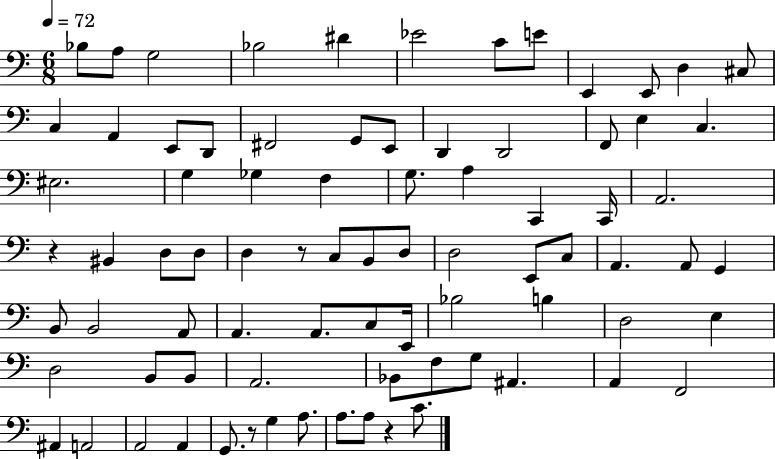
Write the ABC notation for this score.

X:1
T:
M:6/8
L:1/8
Q:1/4=72
K:C clef=bass
_B, A, G,4 | _B,4 ^D2 | _E4 C =E | E,,2 E,, D,2 ^C, |
C,2 A,,2 E,, D,, | ^F,,4 G,, E,, | D,,2 D,,4 | F,, E,2 C,3 |
^E,6 | G,2 _G,2 F,2 | G,3/2 A,2 C,,2 C,,/2 | A,,6 |
z2 ^B,,2 D, D, | D,2 z C, B,, D, | D,4 E,, C, | A,,3 A,, G,,2 |
B,, B,,4 A,, | A,,3 A,,3/2 C, E,,/2 | _B,4 =B,2 | D,4 E,2 |
D,4 B,, B,, | A,,6 | _B,, F, G, ^A,,3 | A,,2 F,,4 |
^A,,2 =A,,4 | A,,4 A,,2 | G,,3/2 z G,2 A,3/2 | A,3/2 A, z2 C3/2 |]